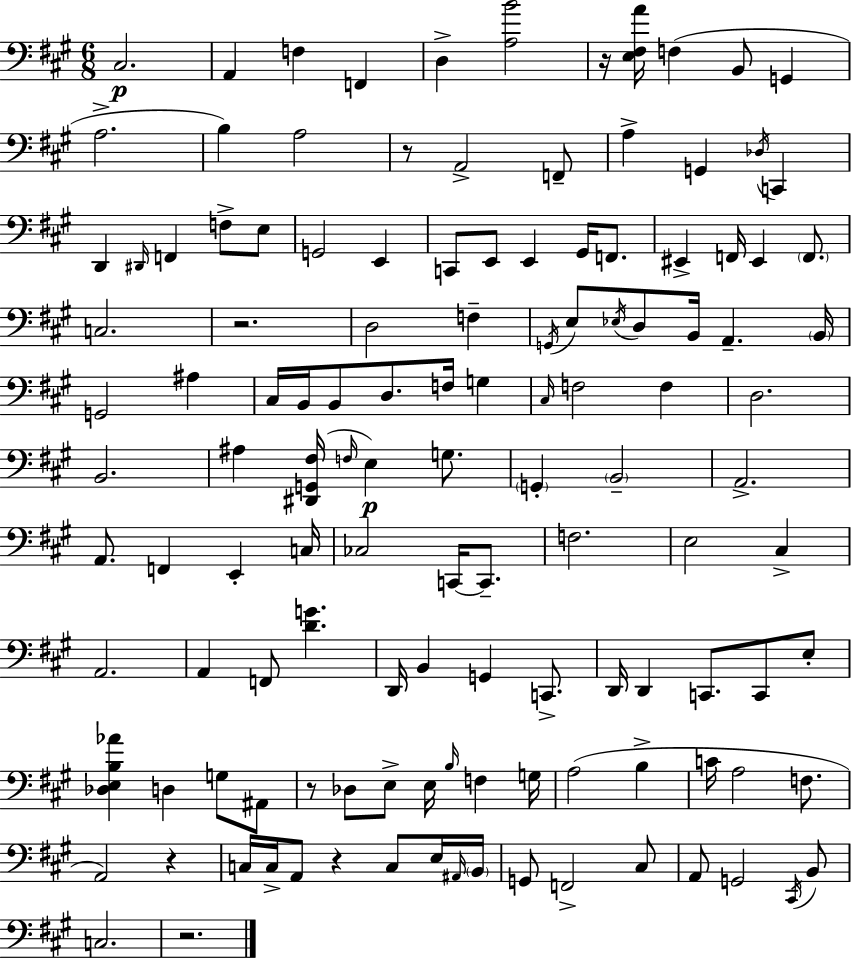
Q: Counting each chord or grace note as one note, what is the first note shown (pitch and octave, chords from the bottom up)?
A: C#3